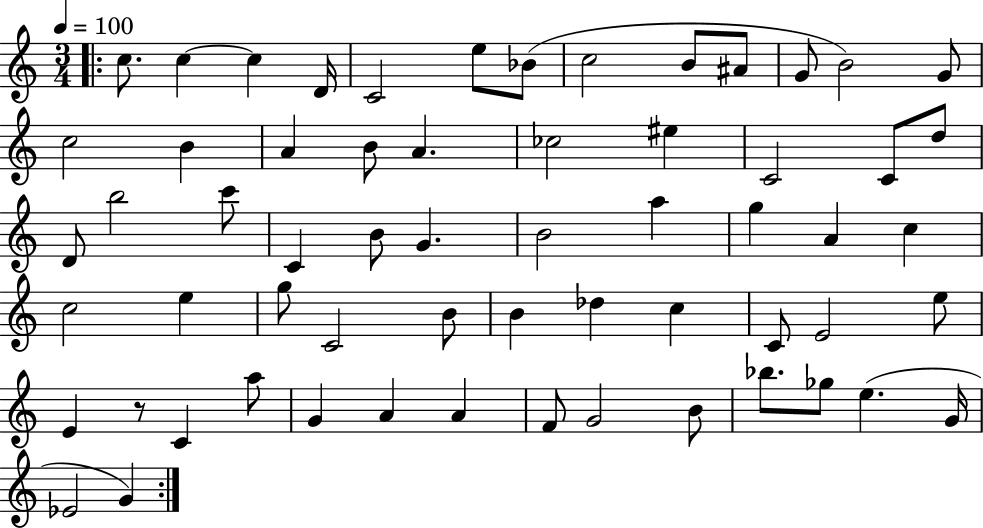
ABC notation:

X:1
T:
M:3/4
L:1/8
Q:1/4=100
K:C
|: c3/2 c2- c2 D/2 | C4 e (_B | c4 B ^A | G B4) G |
c4 B2 | A2 B A3 | _c4 ^e2 | C4 C d |
D b4 c' | C2 B G3 | B4 a2 | g2 A2 c2 |
c4 e2 | g C4 B | B2 _d2 c2 | C E4 e |
E2 z C2 a | G2 A2 A2 | F G4 B | _b3/2 _g (e3 =G/2 |
_E4 G2) :|